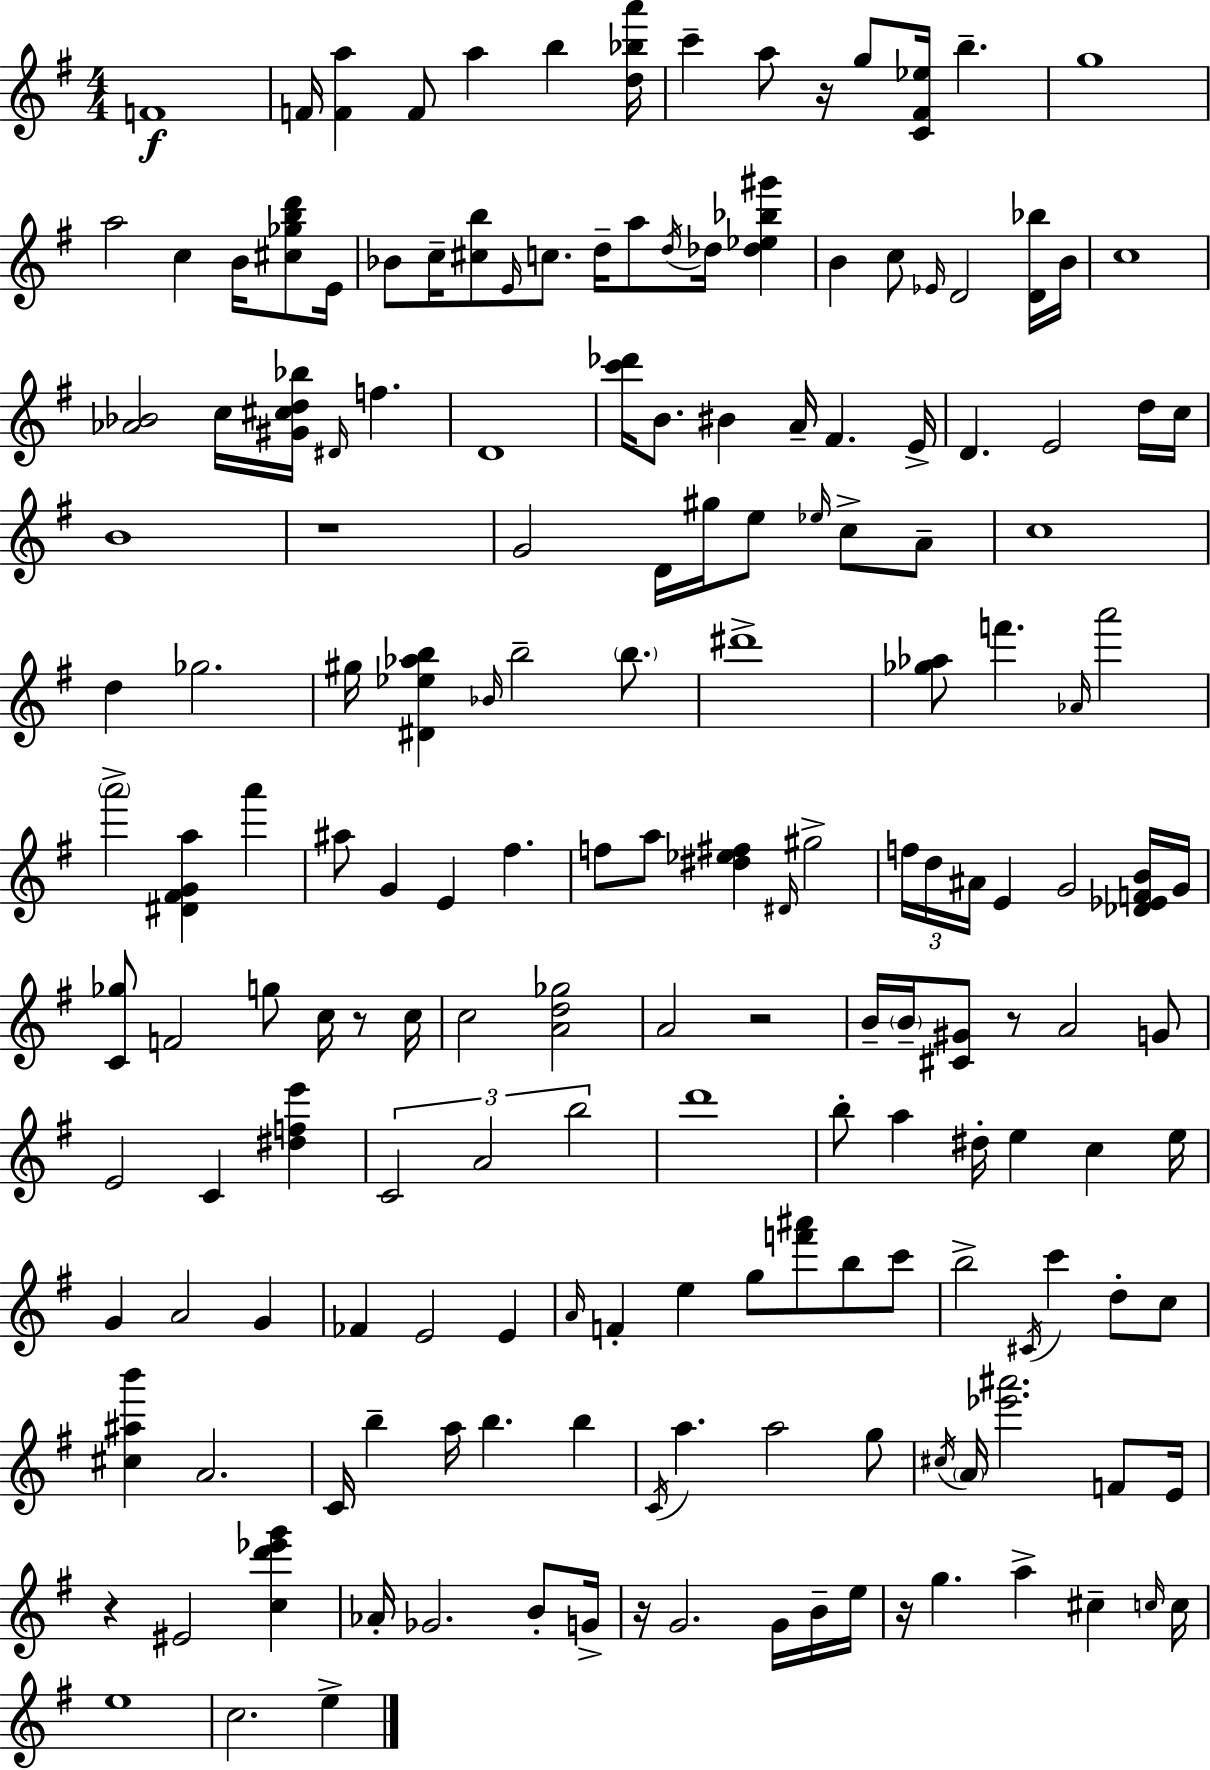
X:1
T:
M:4/4
L:1/8
K:G
!f!=F8 | =F/2 [=Fa]2 =F a2 b2 [d_ba']/2 | !tenuto!c'2 a z/2 g [CF_e]/2 !tenuto!b3 | g8 |
a4 c2 B/2 [^c_gbd'] E/2 | _B !tenuto!c/2 [^c=b] {E/2} =c3/2 !tenuto!d/2 a {/d/2} _d/2 [_d_e_b^g']2 | B2 c {_E/2} D4 [D_b]/2 =B/2 | c8 |
[_A_B]4 c/2 [^G^cd_b]/2 {^D/2} =f3 | D8 | [c'_d']/2 B3/2 ^B2 !tenuto!A/2 F3 !accent!E/2 | D3 E4 d/2 c/2 |
B8 | z8 | G4 D/2 ^g/2 e {_e/2} !accent!c !tenuto!A | c8 |
d2 _g6 | ^g/2 [^D_e_ab]2 {_B/2} !tenuto!=b4 =b3/2 | !accent!^d'8 | [_g_a] =f'3 {_A/2} =a'4 |
!accent!a'4 [^DFGa]2 a'2 | ^a G2 E2 f3 | =f a [^d_e^f]2 {^D/2} !accent!^g4 | (3=f/2 d/2 ^A/2 E2 G4 [_D_E=FB]/2 G/2 |
[C_g] =F4 =g c/2 z c/2 | c4 [Ad_g]4 | A4 z4 | !tenuto!B/2 !tenuto!B/2 [^C^G] z A4 =G |
E4 C2 [^d=fe']2 | (3C4 A4 b4 | d'8 | .b a2 .^d/2 e2 c2 e/2 |
G2 A4 G2 | _F2 E4 E2 | {A/2} .=F2 e2 g [=f'^a'] b c' | !accent!b4 {/^C/2} =c'2 .d =c |
[^c^ab']2 =A6 | C/2 !tenuto!b2 a/2 b3 b2 | {/C/2} a3 a4 g | {/^c/2} A/2 [_e'^a']6 =F =E/2 |
z2 ^E4 [cd'_e'g']2 | ._A/2 _G6 .B !accent!=G/2 | z/2 G6 G/2 !tenuto!B/2 e/2 | z/2 g3 !accent!a2 !tenuto!^c2 {=c/2} =c/2 |
e8 | c6 !accent!e2 |]